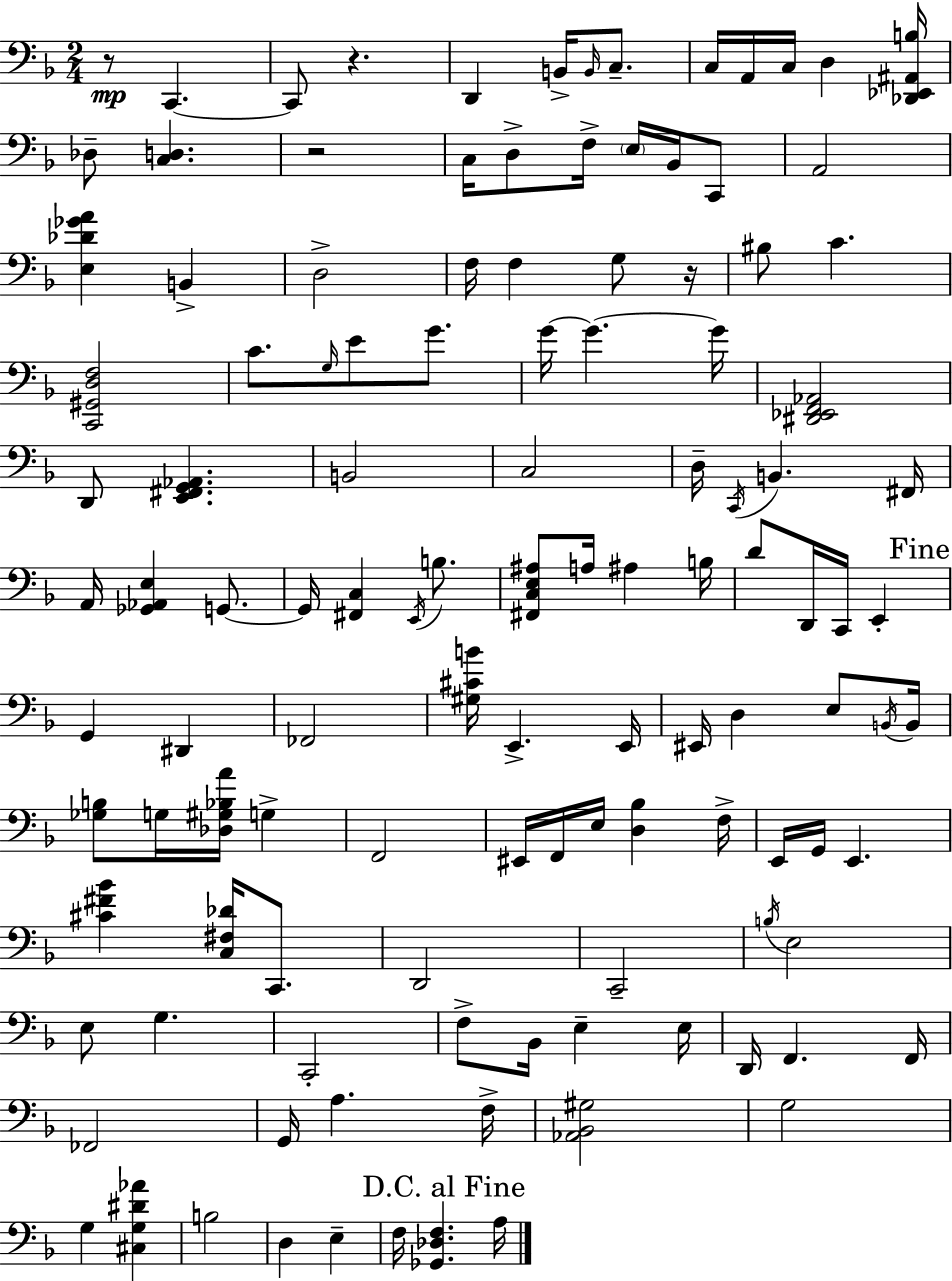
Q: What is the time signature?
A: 2/4